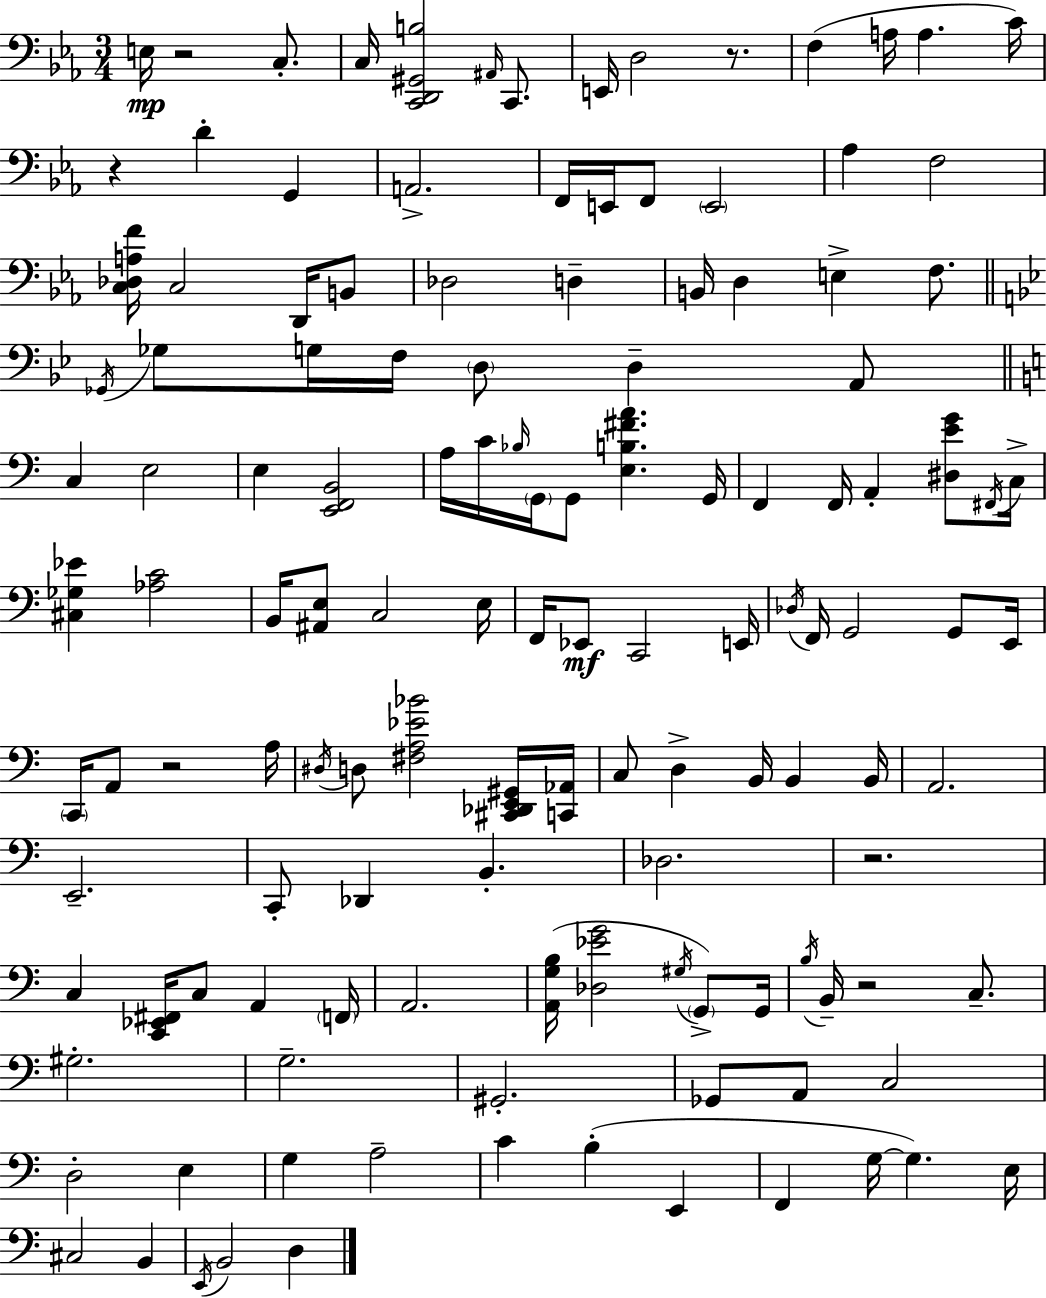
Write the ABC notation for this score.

X:1
T:
M:3/4
L:1/8
K:Eb clef=bass
!mp!=E,/2 z4 .C,3/2 | C,/2 [C,,D,,^G,,=B,]4 {^A,,/2} C,,3/2 | =E,,/2 D,4 z3/2 | (F,2 =A,/2 =A,3 C/2) |
z2 .D2 G,,2 | !accent!=A,,6 | F,,/2 =E,,/2 F,, =E,,4 | A,2 F,4 |
[C,_D,=A,F]/2 C,4 =D,,/2 =B,, | _D,4 !tenuto!=D,2 | =B,,/2 D,2 !accent!=E,2 F,3/2 ||
K:Bb clef=bass
{/_G,,/2} _G, =G,/2 F,/2 D, !tenuto!D,2 A,, ||
K:Am clef=bass
C,2 E,4 | E,2 [E,,F,,B,,]4 | A,/2 C/2 {_B,/2} G,,/2 G,, [E,=B,^FA]3 G,,/2 | F,,2 F,,/2 .A,,2 [^D,EG] {/^F,,/2} !accent!C,/2 |
[^C,_G,_E]2 [_A,=C]4 | B,,/2 [^A,,E,] C,4 E,/2 | F,,/2 !mf!_E,, C,,4 =E,,/2 | {/_D,/2} F,,/2 G,,4 G,, E,,/2 |
C,,/2 A,, z4 A,/2 | {/^D,/2} =D, [^F,A,_E_B]4 [^C,,_D,,=E,,^G,,]/2 [=C,,_A,,]/2 | C, !accent!D,2 B,,/2 B,,2 B,,/2 | A,,6 |
!tenuto!E,,6 | .C,, _D,,2 .B,,3 | _D,6 | z6 |
C,2 [C,,_E,,^F,,]/2 C, A,,2 =F,,/2 | A,,6 | ([A,,G,B,]/2 [_D,_EG]4 {/^G,/2} !accent!=G,,) =G,,/2 | {/B,/2} !tenuto!B,,/2 z4 !tenuto!C,3/2 |
.^G,6 | !tenuto!G,6 | .^G,,6 | _G,, A,, C,4 |
.D,4 E,2 | G,2 !tenuto!A,4 | C2 (.B,2 E,,2 | F,,2 G,/2- G,3) E,/2 |
^C,4 B,,2 | {/E,,/2} B,,4 D,2 |]